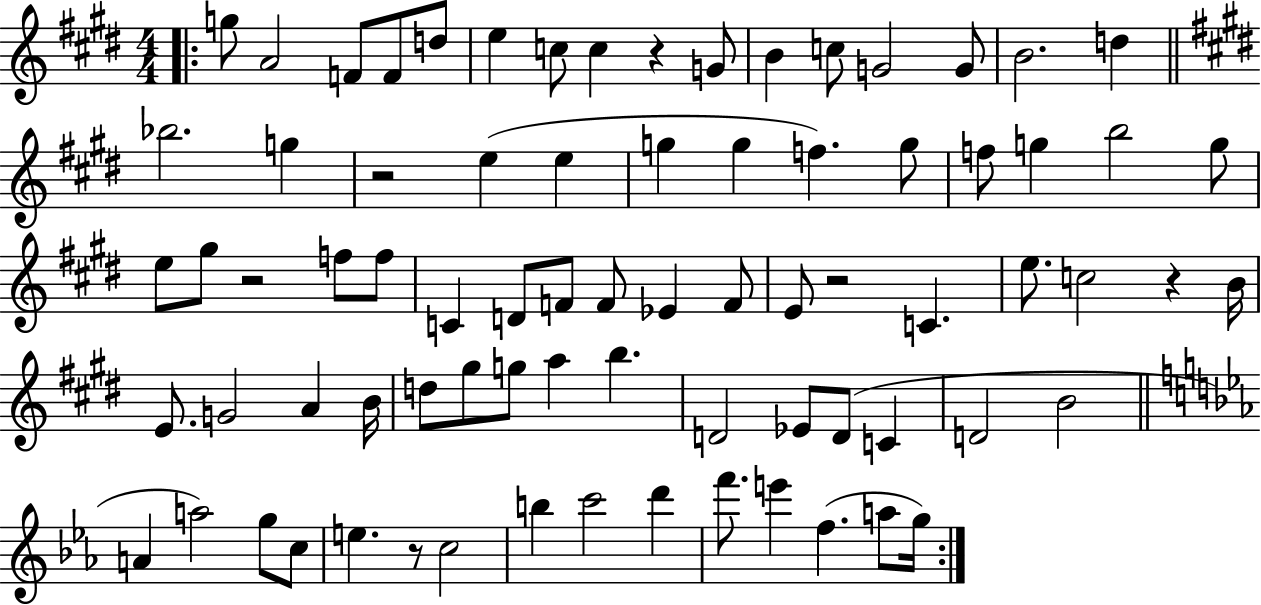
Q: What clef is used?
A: treble